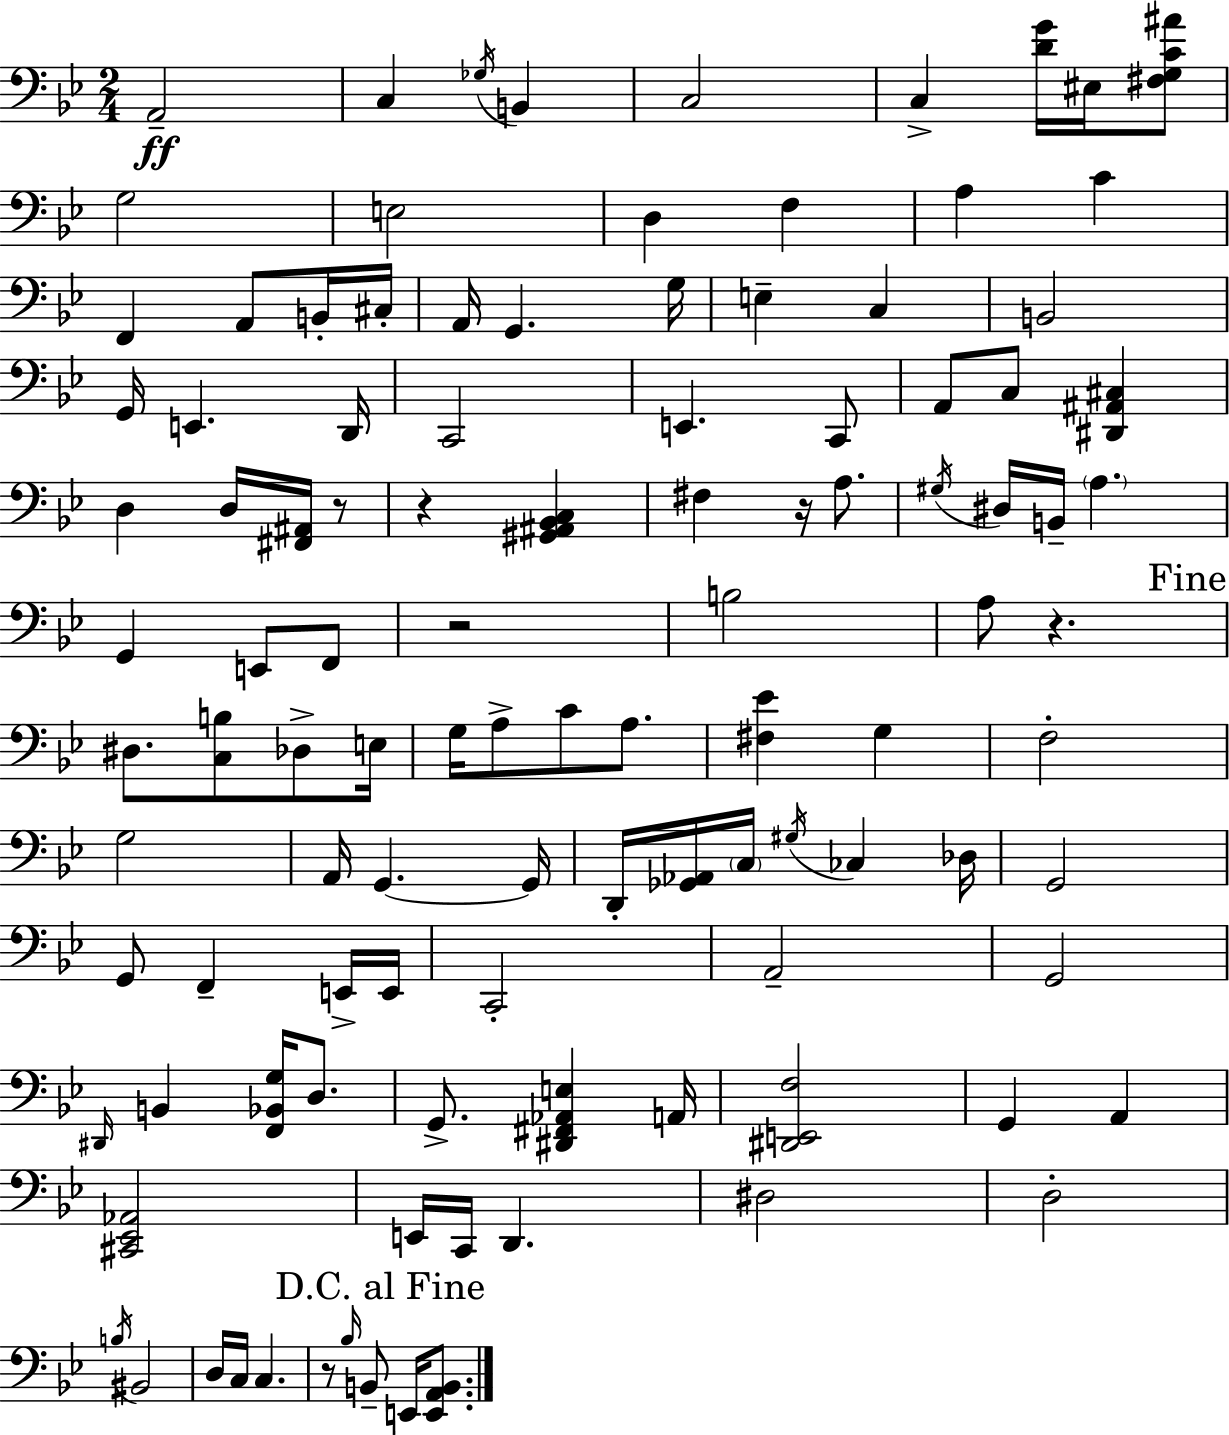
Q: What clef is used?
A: bass